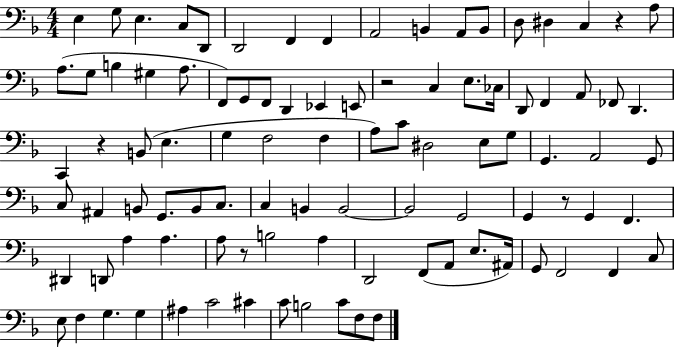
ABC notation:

X:1
T:
M:4/4
L:1/8
K:F clef=bass
E,2 G, E,3 C, D,, | D,,4 F,,2 F,,2 | A,,4 =B,,2 A,, =B,, | D, ^D,2 C,2 z2 A, |
(A,3/2 G, =B,2 ^G,2 A,3/2 | F,,) G,, F,, D,,2 _E,,2 =E,, | z4 C,2 E,3/2 _C,/2 | D,, F,,2 A,, _F,, D,,3 |
C,,2 z2 (=B,, E,3 | G,2 F,4 F,2 | A,) C ^D,4 E, G, | G,,3 A,,4 G,, |
C, ^A,,2 =B,, G,,3/2 =B,, C,3/2 | C,2 =B,,2 =B,,4- | =B,,4 G,,4 | G,,2 z G,,2 F,,3 |
^D,,2 =D,, A,2 A,3 | A, z =B,4 A,2 | D,,4 (F,, A,, E,3/2 ^A,,/2) | G,, F,,4 F,,2 C, |
E, F,2 G,3 G,2 | ^A,2 C4 ^C2 | C =B,4 C F, F, |]